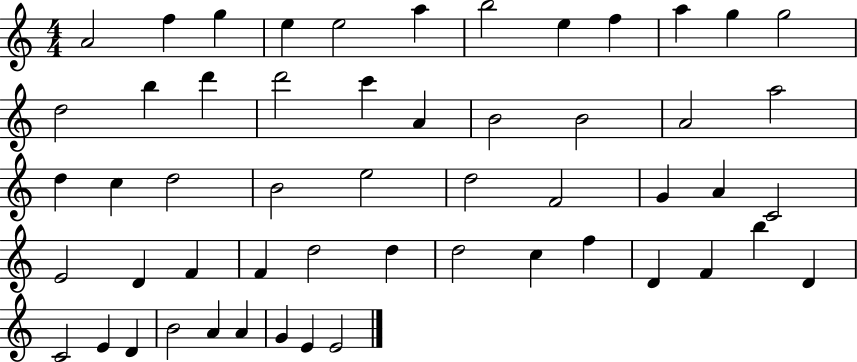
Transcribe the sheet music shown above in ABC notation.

X:1
T:
M:4/4
L:1/8
K:C
A4 f2 g2 | e2 e4 a2 | b4 e2 f2 | a2 g2 g4 |
d4 b2 d'2 | d'4 c'2 A2 | B4 B4 | A4 a4 |
d2 c2 d4 | B4 e4 | d4 F4 | G2 A2 C4 |
E4 D2 F2 | F2 d4 d2 | d4 c2 f2 | D2 F2 b2 D2 |
C4 E2 D2 | B4 A2 A2 | G2 E2 E4 |]